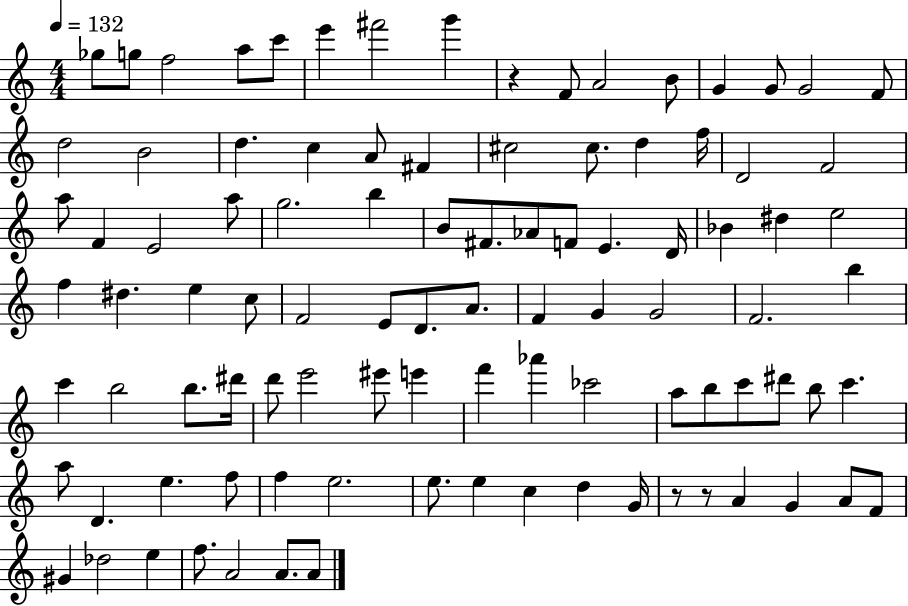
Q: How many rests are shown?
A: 3